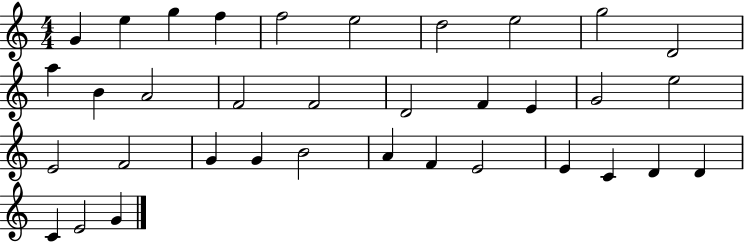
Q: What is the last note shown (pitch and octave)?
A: G4